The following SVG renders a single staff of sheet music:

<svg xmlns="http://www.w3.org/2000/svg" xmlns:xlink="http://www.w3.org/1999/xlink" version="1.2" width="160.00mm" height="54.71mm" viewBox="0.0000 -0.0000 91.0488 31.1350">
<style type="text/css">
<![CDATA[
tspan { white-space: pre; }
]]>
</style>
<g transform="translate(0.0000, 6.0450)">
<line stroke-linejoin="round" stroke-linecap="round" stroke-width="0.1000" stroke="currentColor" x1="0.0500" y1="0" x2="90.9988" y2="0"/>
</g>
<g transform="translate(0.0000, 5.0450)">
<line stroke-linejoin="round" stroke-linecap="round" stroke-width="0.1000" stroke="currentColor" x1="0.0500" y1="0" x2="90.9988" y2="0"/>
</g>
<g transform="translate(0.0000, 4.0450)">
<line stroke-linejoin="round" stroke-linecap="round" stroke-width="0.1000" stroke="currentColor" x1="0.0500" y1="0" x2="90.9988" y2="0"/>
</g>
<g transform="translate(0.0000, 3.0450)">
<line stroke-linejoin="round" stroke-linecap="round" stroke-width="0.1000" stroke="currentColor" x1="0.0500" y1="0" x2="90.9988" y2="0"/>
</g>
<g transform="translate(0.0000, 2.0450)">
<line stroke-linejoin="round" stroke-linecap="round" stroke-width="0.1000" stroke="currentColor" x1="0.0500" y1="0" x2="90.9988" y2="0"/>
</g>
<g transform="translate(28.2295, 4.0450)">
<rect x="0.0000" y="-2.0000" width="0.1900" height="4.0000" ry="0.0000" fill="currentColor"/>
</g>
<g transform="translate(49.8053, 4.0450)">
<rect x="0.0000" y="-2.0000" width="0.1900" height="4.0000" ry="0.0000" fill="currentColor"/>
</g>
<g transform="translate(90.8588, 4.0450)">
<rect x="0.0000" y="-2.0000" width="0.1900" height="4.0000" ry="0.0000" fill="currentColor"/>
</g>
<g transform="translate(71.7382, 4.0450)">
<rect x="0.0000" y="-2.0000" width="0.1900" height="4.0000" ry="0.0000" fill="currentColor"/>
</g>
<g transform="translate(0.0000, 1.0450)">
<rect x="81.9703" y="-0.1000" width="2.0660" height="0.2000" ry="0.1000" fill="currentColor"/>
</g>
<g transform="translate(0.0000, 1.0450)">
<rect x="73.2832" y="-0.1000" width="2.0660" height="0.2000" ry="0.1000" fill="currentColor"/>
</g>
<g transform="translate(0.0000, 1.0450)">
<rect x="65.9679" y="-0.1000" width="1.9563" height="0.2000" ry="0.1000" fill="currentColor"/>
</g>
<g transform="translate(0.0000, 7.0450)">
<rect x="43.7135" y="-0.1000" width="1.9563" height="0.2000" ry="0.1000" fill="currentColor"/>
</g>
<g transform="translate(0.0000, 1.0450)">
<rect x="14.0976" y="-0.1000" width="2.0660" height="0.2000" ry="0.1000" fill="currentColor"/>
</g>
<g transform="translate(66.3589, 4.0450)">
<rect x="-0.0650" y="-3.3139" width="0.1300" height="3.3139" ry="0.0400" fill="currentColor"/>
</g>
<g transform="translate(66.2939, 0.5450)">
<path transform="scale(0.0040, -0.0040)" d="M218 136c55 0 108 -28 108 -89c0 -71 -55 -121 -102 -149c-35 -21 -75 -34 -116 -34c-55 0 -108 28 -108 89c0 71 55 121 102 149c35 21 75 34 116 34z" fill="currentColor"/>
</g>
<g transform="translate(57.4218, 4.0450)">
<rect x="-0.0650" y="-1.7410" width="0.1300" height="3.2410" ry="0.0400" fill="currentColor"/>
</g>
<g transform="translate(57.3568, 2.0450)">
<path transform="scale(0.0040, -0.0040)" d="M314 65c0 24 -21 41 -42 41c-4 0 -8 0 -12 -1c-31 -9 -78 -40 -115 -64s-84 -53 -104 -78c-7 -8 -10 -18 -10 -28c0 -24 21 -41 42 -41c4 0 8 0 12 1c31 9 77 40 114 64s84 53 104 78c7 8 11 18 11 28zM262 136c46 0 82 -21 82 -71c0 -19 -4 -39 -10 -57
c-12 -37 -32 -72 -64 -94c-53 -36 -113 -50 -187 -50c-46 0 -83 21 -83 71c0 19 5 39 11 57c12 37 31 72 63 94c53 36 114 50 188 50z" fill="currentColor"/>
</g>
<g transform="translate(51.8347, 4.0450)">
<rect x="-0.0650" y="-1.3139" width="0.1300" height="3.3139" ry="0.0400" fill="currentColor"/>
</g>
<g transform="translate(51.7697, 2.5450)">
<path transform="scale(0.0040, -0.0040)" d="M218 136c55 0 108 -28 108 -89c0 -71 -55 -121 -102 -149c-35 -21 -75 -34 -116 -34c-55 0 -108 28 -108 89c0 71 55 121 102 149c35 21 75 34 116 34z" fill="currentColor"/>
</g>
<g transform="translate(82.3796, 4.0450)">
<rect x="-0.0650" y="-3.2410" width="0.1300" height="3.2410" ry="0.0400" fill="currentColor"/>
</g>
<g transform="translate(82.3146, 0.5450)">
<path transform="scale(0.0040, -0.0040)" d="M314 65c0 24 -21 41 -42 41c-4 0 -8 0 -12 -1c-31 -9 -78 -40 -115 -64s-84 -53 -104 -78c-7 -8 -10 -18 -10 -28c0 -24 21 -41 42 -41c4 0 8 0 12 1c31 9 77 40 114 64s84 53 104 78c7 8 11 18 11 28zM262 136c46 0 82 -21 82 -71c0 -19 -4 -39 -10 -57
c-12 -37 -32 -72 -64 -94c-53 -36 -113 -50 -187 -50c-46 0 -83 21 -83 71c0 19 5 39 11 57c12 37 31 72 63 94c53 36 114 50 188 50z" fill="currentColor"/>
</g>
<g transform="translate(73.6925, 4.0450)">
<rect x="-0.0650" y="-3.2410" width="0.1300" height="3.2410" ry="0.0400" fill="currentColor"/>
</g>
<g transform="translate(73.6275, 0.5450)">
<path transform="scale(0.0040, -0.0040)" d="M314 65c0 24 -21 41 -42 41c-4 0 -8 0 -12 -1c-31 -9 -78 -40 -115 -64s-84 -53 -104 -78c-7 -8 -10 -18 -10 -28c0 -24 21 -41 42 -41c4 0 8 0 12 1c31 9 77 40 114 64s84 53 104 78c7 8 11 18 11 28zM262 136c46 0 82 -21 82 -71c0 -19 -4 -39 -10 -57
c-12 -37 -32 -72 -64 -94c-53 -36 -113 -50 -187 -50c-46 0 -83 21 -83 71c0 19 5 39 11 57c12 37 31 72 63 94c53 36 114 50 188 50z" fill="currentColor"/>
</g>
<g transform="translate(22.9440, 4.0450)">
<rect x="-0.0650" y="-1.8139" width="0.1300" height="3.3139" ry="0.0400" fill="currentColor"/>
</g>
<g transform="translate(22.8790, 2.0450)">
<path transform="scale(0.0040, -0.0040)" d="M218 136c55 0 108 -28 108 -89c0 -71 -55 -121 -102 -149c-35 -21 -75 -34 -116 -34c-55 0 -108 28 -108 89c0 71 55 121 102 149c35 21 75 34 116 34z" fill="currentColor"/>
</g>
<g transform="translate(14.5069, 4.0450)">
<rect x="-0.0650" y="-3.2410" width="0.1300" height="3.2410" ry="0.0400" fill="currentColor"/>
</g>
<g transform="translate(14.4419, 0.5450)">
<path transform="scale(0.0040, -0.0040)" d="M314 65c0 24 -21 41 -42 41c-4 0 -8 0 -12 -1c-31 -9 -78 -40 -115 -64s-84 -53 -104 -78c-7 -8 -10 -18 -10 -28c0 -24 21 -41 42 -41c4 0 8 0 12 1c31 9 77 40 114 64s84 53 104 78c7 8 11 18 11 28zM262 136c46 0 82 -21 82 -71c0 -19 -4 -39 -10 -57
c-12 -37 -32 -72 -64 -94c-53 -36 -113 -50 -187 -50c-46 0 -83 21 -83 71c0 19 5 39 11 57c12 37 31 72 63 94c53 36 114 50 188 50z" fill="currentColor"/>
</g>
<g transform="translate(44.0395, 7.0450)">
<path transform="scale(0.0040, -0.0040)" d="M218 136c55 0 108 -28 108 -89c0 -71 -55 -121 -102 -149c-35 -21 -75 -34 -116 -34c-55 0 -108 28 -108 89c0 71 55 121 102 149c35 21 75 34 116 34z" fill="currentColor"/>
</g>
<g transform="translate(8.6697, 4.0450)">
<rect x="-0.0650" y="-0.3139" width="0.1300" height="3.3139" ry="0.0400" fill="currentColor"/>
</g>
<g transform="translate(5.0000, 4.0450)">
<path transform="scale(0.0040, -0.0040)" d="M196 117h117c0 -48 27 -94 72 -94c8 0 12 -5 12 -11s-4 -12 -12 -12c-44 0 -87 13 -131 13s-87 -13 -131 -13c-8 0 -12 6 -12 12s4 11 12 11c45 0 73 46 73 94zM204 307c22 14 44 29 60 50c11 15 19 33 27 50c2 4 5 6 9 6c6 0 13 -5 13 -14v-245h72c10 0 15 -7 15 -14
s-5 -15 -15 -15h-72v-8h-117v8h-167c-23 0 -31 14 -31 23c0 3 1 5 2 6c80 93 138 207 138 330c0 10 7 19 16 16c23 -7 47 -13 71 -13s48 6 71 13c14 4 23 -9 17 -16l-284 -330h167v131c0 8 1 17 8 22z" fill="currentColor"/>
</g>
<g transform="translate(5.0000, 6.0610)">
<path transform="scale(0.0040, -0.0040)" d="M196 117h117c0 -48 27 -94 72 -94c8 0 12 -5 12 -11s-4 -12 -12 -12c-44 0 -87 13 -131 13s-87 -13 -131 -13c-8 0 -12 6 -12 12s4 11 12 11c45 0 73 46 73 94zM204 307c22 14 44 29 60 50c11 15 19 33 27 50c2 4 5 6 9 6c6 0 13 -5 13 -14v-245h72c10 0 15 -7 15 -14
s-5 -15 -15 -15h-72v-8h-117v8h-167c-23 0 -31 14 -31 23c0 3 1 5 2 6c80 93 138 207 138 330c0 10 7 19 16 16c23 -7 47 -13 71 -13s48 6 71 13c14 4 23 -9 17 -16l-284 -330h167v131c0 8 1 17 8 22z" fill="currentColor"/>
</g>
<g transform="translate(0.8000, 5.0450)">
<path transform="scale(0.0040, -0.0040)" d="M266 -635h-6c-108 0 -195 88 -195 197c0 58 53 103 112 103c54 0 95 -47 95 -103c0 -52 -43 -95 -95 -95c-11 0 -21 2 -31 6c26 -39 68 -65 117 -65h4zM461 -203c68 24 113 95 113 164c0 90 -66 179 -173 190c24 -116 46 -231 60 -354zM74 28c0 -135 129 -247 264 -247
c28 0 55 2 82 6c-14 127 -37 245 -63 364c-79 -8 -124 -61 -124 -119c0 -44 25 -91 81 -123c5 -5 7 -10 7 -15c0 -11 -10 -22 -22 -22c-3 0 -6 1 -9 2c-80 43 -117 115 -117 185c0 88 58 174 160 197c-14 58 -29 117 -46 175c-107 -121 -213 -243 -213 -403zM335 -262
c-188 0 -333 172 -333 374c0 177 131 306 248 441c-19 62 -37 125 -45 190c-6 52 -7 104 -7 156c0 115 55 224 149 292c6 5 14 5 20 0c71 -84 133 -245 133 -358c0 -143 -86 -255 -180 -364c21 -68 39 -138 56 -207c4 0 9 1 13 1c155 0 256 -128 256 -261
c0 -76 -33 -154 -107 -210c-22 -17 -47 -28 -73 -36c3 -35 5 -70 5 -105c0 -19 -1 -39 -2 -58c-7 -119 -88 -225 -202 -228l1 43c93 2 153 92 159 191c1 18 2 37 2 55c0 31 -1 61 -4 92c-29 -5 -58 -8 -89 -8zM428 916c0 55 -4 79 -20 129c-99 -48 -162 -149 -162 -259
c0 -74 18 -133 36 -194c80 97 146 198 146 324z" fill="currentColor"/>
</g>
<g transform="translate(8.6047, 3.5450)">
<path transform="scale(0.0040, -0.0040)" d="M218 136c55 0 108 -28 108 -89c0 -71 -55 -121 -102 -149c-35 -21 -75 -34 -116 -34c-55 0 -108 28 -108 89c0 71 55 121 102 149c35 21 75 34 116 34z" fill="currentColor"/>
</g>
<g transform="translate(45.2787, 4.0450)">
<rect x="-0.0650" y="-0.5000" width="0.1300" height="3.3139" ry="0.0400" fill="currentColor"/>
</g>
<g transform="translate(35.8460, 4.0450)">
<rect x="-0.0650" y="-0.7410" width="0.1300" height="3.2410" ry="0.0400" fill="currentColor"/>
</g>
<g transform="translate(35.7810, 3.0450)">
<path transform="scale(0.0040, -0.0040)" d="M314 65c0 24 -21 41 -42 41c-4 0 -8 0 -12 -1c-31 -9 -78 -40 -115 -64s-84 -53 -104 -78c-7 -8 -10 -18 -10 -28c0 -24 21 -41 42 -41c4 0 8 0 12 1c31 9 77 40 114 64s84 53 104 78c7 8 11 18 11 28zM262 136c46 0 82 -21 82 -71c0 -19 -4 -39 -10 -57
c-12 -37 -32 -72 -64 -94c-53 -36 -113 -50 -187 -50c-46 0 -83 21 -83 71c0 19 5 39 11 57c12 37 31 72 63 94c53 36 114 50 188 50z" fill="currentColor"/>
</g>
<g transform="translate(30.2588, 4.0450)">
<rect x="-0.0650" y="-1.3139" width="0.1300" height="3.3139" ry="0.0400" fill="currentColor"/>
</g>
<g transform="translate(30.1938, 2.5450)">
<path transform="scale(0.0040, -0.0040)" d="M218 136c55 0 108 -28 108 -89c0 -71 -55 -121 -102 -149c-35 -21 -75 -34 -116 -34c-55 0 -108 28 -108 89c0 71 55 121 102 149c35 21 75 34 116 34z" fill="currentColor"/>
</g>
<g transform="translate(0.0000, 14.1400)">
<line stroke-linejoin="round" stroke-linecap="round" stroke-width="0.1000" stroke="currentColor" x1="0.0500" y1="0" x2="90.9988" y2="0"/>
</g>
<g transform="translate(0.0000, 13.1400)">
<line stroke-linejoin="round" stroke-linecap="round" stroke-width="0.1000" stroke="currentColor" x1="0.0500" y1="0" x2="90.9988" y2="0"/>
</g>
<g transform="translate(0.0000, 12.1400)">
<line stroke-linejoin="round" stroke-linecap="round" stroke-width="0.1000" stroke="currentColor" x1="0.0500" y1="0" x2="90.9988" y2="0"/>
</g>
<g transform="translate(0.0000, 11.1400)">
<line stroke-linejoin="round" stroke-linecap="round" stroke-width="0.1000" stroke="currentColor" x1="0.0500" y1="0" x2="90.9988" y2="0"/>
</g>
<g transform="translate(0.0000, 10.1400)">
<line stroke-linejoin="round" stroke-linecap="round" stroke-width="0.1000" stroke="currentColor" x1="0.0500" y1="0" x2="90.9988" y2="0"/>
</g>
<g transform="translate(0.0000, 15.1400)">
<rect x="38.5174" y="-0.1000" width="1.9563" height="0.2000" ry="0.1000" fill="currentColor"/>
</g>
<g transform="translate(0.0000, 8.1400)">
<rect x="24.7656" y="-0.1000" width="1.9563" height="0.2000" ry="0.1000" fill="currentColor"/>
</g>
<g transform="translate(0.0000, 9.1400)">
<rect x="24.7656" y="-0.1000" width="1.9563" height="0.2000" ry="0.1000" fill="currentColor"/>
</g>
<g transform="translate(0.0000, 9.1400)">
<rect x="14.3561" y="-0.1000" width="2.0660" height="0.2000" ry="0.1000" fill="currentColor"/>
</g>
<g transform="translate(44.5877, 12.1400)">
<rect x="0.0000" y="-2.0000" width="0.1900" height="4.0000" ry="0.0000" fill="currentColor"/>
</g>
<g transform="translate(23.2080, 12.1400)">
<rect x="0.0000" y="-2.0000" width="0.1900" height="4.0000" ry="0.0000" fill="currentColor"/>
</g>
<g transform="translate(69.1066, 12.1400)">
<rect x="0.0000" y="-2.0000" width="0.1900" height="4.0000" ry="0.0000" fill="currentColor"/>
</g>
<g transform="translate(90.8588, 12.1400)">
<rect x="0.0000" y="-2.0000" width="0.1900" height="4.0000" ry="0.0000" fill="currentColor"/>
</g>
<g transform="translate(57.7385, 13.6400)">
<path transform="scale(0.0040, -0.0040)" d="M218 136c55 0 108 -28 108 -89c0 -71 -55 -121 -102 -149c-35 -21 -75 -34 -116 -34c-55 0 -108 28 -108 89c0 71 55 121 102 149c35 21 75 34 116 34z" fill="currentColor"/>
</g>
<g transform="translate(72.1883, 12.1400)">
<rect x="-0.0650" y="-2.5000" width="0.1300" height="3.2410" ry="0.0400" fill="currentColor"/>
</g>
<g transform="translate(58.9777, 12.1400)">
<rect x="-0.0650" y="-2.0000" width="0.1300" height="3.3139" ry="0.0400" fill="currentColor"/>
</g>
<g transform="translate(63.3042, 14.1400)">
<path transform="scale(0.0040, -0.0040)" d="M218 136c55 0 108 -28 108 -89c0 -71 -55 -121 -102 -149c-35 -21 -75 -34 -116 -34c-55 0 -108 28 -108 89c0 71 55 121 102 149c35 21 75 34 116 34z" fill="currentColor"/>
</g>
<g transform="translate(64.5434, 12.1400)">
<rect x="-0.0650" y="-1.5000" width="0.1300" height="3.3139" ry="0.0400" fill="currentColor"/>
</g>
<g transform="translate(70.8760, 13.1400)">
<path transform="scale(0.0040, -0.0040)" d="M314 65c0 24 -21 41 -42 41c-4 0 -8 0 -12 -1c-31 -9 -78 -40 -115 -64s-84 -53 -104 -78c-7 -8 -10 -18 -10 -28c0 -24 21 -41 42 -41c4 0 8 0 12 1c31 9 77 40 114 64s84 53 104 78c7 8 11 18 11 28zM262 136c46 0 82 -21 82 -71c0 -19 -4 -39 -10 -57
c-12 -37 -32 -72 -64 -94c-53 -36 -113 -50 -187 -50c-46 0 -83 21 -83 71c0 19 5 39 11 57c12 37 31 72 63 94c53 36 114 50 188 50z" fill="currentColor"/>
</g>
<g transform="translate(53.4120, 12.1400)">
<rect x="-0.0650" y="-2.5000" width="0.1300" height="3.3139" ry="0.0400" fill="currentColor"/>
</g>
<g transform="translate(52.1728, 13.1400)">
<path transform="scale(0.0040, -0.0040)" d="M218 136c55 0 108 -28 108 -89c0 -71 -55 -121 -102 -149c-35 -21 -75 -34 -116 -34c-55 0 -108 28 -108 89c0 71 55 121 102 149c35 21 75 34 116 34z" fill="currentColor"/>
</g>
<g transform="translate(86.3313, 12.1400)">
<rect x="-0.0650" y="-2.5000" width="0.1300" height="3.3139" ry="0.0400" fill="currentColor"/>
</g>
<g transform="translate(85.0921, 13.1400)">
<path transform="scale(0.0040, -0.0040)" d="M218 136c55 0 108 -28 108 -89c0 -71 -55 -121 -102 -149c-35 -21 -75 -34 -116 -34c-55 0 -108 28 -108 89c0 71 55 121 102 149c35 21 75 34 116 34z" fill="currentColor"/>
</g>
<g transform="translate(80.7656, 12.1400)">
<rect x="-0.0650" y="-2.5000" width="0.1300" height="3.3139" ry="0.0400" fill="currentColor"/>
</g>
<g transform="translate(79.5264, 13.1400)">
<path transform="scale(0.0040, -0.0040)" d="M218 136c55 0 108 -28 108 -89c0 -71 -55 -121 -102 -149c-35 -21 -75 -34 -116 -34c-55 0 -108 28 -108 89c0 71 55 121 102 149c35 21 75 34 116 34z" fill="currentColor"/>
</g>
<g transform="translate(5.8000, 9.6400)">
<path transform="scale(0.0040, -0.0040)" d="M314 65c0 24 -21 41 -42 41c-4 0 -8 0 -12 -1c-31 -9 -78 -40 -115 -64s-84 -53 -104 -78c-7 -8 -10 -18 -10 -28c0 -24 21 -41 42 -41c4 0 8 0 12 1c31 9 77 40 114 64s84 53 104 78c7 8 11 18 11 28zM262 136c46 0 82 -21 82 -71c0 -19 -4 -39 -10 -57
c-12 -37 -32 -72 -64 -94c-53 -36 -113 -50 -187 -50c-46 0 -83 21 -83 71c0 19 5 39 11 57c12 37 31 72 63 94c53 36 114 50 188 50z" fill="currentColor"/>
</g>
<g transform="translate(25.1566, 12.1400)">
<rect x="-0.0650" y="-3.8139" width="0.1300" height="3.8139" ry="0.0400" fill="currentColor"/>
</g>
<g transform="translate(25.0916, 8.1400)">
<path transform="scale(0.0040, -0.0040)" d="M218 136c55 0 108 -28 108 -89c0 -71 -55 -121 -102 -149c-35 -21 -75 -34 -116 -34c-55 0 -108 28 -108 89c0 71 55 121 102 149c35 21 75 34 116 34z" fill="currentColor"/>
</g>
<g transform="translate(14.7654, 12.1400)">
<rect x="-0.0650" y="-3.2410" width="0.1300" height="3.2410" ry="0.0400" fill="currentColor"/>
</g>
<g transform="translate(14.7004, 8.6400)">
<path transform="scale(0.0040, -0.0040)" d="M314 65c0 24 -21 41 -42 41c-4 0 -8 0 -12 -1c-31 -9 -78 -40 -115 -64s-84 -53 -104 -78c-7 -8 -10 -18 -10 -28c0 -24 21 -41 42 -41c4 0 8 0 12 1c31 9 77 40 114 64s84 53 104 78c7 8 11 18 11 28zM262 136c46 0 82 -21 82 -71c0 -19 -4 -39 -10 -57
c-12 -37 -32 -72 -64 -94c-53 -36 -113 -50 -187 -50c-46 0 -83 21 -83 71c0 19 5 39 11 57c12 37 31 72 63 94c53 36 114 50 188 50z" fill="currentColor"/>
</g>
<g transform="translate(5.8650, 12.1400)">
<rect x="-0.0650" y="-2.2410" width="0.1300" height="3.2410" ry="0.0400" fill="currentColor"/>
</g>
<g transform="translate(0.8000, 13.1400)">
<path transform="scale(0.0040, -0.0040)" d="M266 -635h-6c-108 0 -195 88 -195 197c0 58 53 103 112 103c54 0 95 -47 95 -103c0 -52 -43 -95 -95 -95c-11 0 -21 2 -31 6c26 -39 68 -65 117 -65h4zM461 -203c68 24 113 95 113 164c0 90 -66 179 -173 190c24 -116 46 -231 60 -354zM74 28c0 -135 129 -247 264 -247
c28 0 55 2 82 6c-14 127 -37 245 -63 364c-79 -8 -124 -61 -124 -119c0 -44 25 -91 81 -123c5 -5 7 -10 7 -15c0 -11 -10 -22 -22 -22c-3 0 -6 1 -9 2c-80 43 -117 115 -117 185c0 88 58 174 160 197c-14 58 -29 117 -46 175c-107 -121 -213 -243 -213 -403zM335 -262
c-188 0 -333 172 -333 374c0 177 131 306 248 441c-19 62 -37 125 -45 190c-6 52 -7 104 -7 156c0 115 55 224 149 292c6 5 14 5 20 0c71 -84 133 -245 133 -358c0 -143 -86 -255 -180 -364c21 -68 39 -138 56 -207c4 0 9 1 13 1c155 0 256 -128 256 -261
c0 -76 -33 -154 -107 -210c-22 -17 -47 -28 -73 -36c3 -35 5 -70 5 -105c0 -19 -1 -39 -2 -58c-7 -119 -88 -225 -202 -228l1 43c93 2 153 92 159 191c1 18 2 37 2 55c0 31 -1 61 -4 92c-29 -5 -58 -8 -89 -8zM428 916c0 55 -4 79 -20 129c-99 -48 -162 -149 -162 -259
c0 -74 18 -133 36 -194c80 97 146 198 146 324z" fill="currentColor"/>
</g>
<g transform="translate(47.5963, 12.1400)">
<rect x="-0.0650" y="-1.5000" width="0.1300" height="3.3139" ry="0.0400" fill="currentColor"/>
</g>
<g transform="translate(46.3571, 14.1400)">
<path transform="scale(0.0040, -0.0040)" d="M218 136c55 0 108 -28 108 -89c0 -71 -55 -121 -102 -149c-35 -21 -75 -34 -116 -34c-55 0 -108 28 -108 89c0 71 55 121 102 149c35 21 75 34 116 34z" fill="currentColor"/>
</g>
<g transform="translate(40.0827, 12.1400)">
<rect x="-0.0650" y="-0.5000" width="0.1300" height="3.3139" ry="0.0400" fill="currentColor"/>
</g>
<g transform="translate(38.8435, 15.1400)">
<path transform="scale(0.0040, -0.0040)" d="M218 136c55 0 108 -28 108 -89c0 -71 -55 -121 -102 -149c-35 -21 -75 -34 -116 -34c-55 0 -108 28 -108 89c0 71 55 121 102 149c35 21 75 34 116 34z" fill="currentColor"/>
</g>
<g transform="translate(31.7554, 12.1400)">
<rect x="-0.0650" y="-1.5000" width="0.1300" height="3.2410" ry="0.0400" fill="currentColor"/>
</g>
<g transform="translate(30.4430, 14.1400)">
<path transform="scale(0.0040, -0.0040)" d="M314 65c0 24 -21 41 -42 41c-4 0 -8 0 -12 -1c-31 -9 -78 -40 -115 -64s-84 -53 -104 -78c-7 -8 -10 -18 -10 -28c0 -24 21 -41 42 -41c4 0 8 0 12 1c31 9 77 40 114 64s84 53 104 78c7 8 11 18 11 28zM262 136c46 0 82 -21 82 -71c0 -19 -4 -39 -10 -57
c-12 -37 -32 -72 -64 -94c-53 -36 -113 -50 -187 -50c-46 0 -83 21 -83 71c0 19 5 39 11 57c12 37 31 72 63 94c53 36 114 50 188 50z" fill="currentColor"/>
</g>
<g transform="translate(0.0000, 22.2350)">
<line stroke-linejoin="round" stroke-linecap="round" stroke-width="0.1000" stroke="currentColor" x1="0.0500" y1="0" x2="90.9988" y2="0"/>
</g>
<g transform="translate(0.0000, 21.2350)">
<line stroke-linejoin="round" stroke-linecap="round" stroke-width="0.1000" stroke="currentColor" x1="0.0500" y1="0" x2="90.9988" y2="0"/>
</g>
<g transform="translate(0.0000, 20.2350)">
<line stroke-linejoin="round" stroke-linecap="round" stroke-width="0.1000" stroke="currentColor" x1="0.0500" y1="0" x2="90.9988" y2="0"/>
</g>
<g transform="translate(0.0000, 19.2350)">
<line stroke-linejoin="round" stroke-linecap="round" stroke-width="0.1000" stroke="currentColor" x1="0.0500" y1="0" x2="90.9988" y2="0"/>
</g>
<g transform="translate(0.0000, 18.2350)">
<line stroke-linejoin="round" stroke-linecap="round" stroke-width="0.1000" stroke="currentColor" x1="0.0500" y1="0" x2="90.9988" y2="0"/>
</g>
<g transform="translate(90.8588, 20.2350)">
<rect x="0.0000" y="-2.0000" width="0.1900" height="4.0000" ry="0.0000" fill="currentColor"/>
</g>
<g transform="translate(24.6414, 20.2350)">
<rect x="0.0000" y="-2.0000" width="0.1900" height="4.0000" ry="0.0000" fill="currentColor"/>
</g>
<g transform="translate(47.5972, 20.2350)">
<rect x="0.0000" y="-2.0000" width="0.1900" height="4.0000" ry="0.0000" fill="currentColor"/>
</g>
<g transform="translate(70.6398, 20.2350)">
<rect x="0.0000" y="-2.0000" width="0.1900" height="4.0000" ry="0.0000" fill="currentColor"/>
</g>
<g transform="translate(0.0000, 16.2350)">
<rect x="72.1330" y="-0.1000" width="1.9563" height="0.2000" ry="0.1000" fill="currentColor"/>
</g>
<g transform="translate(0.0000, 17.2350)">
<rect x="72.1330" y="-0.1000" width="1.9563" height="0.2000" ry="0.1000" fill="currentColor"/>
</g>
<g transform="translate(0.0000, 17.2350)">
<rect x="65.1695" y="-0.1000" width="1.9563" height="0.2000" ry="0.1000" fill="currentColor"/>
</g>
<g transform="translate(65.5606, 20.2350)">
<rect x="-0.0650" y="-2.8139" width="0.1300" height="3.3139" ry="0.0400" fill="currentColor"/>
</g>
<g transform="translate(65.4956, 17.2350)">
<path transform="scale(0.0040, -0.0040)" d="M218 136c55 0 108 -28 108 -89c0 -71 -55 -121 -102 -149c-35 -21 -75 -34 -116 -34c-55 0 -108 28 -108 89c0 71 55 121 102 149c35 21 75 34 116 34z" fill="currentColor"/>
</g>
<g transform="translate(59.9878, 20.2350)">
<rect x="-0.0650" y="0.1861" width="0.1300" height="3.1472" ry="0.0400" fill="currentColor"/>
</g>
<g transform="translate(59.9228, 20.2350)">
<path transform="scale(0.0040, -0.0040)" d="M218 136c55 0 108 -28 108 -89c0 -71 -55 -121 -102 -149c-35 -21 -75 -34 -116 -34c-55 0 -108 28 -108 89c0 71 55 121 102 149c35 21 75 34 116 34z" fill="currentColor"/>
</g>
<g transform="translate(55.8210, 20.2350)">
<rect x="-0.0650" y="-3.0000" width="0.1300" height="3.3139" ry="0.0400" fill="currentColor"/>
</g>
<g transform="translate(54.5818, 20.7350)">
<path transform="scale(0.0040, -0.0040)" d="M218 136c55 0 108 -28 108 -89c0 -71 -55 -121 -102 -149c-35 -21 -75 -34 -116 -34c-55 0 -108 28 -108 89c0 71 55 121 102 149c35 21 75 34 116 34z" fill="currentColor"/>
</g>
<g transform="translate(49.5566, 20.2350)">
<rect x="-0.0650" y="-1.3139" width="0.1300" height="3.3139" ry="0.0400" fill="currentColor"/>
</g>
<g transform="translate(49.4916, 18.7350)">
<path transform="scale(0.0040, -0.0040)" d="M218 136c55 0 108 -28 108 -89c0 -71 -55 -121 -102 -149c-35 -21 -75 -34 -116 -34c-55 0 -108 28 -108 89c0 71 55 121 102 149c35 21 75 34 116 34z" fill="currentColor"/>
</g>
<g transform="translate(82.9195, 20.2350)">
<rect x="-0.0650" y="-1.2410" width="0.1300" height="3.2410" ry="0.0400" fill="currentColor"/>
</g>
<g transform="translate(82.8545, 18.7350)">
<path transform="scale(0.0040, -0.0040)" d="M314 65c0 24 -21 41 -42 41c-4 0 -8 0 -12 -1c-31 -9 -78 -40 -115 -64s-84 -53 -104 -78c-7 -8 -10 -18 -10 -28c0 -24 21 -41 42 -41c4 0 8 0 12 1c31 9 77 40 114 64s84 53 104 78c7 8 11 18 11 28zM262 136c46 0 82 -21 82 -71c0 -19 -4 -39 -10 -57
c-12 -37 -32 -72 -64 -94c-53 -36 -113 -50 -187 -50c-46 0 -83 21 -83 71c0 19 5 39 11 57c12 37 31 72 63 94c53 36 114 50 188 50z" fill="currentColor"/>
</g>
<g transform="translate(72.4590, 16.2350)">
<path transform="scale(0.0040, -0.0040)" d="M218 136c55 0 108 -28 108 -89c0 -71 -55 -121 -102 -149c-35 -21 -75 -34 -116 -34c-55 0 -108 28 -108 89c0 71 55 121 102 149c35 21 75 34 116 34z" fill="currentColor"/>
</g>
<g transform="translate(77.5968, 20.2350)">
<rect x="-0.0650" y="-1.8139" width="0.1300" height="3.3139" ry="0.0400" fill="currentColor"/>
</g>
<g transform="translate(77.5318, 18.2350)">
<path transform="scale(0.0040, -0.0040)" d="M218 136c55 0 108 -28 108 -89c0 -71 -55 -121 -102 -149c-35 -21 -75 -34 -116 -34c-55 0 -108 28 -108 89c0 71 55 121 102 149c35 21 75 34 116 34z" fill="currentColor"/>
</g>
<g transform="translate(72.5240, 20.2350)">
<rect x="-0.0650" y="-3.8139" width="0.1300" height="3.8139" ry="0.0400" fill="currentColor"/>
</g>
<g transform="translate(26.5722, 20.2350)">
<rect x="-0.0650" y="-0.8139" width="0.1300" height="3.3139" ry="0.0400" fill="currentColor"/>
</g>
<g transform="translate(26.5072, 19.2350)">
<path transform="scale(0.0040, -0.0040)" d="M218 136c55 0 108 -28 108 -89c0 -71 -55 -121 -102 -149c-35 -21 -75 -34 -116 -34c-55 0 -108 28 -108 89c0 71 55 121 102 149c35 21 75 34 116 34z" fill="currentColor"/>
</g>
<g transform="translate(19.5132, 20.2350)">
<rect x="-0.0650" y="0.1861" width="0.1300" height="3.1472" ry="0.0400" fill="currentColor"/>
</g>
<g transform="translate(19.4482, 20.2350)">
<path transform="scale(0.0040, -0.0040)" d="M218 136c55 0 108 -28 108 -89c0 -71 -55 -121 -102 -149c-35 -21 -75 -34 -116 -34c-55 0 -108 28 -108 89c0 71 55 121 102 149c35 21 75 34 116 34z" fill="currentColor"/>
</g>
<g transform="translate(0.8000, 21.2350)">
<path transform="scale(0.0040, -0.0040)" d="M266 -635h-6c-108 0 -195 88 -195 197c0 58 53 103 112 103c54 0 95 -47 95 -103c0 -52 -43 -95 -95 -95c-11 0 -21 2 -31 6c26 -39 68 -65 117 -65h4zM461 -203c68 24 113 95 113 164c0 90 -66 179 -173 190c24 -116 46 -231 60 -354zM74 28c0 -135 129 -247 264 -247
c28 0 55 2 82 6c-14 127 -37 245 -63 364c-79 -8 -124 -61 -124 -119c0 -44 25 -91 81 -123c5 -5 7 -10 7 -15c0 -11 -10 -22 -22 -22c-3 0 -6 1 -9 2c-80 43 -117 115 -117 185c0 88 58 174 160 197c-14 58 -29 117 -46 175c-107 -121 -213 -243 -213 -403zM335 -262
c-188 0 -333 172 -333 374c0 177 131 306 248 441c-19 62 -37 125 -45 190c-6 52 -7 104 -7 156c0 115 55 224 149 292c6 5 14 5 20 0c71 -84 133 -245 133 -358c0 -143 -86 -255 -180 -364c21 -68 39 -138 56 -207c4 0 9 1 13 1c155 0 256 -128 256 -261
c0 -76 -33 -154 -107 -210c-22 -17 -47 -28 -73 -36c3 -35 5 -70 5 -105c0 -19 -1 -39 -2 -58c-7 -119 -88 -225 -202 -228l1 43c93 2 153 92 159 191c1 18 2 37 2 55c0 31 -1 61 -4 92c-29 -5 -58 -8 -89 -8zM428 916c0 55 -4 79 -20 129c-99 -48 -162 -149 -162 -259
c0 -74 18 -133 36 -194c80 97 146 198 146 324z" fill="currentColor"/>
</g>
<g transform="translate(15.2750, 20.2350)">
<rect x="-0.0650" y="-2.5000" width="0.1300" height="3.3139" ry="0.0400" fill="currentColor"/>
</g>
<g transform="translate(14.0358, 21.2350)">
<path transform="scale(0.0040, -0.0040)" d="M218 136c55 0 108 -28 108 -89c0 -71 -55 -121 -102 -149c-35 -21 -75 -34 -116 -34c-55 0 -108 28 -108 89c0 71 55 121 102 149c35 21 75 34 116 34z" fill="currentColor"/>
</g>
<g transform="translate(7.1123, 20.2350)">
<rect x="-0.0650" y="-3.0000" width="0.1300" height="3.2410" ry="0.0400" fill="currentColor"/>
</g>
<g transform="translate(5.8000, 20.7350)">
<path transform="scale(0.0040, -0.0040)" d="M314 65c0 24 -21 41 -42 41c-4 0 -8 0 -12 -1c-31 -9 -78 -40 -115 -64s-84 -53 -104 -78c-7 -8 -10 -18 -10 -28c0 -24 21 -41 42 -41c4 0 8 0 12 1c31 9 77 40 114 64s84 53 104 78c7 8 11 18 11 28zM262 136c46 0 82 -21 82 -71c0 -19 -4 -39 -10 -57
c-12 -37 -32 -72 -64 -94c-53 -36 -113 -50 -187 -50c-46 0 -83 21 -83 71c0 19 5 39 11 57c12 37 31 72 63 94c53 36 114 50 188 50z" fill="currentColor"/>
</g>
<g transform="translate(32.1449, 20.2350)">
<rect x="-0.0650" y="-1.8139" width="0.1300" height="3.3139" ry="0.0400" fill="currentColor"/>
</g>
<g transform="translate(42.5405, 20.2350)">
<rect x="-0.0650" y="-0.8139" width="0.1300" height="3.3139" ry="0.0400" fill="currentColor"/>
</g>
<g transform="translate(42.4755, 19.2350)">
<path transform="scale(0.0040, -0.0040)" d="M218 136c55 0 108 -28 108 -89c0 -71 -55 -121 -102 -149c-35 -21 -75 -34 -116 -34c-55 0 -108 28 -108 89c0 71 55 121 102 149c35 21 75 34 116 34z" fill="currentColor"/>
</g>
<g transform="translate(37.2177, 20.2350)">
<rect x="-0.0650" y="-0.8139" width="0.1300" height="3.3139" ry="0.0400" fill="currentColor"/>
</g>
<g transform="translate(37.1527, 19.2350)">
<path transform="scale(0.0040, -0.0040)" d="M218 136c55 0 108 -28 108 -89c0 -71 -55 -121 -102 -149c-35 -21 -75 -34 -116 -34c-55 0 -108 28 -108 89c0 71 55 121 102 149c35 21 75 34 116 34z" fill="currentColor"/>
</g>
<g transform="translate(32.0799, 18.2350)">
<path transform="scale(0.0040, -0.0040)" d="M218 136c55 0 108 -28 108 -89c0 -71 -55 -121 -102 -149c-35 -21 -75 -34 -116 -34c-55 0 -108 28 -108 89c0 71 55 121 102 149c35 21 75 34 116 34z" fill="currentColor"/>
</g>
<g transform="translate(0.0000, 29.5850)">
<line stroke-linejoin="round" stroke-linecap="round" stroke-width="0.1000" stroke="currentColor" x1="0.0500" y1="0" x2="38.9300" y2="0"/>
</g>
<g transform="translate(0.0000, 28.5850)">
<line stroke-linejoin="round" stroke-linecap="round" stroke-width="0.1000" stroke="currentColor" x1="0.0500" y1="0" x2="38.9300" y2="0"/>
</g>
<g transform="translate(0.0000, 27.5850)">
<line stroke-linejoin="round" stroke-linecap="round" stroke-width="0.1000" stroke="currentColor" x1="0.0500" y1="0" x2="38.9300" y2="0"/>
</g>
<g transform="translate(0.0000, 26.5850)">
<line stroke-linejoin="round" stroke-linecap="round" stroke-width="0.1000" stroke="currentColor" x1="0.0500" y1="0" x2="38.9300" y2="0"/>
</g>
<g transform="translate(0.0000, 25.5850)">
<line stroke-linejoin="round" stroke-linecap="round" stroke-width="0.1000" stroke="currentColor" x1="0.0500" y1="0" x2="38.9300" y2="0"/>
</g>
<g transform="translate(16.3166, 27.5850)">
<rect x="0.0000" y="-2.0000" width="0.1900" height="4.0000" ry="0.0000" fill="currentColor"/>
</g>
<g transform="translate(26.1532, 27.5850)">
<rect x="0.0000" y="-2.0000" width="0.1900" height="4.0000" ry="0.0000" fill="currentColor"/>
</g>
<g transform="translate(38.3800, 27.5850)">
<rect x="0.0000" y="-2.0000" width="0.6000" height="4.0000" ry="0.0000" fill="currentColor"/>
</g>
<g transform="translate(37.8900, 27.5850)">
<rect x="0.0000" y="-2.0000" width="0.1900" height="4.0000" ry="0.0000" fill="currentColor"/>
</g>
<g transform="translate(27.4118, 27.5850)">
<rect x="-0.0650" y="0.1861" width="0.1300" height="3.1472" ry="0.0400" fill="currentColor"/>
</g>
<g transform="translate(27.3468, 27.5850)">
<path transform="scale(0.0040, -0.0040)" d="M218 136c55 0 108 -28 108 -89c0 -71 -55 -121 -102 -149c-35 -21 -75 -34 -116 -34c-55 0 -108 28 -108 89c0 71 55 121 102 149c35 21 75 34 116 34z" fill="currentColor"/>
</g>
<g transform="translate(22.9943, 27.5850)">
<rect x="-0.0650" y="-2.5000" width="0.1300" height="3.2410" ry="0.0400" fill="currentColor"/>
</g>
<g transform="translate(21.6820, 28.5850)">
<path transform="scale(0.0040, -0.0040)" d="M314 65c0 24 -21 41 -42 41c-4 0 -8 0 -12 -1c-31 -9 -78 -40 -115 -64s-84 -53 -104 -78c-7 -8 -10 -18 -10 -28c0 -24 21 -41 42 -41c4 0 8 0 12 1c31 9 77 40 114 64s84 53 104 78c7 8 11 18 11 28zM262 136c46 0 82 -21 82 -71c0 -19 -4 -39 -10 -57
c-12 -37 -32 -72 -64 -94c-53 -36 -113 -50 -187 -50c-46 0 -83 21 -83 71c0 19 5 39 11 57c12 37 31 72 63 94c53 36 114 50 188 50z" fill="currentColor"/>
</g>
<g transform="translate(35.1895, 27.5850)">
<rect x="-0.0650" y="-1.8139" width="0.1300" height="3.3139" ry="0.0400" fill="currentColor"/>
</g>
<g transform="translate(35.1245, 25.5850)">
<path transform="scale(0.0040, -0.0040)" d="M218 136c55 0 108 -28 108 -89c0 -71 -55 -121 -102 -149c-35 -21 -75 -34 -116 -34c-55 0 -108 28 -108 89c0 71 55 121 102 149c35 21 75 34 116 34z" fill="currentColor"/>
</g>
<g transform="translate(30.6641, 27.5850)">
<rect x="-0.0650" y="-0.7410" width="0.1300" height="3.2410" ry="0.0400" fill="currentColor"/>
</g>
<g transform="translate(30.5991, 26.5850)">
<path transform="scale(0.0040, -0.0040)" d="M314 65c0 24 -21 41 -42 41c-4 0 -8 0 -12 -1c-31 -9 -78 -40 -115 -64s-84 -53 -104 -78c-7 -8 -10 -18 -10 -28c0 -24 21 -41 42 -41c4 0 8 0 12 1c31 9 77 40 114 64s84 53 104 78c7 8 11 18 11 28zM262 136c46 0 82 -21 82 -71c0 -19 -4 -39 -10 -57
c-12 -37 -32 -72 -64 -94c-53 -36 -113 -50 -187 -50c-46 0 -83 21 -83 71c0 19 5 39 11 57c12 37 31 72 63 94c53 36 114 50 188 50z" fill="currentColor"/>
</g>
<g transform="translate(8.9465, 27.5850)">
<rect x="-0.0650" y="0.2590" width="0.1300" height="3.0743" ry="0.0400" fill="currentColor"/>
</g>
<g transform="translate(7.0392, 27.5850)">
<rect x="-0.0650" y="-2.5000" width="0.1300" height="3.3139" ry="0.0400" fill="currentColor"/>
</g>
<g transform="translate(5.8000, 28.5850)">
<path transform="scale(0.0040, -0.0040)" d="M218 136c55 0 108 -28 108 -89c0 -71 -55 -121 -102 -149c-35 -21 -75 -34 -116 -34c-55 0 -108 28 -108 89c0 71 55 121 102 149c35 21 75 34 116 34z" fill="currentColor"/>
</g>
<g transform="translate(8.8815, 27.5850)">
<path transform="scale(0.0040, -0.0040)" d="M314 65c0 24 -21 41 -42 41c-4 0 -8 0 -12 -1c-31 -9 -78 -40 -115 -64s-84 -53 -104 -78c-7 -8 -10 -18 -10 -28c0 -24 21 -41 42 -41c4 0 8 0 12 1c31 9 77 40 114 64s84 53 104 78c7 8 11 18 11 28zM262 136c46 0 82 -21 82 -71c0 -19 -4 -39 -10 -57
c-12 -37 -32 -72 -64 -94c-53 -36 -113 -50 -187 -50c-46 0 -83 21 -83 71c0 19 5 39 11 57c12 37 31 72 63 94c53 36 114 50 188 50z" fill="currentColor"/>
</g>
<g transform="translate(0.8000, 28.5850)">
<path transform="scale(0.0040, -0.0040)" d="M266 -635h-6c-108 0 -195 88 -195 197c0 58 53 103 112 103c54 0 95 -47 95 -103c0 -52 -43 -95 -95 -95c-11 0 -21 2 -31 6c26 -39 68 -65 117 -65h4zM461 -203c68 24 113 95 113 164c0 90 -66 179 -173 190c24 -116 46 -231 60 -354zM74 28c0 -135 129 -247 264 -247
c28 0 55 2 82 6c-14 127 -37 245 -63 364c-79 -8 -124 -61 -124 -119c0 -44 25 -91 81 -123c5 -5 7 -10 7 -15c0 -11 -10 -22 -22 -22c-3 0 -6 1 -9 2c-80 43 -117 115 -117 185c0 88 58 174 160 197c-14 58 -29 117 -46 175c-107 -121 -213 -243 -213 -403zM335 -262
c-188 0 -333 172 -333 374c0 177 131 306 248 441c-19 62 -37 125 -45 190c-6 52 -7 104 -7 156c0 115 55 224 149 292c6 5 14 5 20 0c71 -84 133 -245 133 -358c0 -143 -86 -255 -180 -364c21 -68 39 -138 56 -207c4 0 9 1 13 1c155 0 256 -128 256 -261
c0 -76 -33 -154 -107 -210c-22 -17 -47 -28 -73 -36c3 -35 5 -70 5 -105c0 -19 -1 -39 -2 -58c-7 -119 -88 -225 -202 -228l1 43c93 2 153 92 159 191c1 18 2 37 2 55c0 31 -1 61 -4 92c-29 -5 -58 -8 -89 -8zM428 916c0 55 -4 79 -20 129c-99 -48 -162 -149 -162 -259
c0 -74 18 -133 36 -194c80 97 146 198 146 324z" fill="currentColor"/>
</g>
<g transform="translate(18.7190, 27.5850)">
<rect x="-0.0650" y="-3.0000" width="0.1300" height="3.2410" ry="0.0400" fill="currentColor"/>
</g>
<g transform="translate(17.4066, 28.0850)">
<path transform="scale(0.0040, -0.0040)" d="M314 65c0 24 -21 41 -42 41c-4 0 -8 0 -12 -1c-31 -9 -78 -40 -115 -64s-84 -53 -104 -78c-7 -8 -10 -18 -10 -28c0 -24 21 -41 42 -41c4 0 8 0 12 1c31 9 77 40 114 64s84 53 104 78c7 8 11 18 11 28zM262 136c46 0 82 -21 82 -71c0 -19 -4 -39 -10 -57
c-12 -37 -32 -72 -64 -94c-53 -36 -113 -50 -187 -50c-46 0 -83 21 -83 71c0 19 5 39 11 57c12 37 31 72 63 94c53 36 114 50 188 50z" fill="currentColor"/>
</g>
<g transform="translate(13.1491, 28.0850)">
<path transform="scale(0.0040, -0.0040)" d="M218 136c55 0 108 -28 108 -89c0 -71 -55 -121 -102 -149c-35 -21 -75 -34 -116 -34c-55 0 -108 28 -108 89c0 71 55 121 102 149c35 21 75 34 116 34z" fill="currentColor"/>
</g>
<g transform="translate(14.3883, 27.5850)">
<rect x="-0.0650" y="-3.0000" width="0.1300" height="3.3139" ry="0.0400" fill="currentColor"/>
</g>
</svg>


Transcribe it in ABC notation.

X:1
T:
M:4/4
L:1/8
K:C
c2 b4 f2 | e2 d4 C2 | e2 f4 b2 | b4 b4 |
g4 b4 | c'2 E4 C2 | E2 G2 F2 E2 | G4 G2 G2 |
A4 G2 B2 | d2 f2 d2 d2 | e2 A2 B2 a2 | c'2 f2 e4 |
G2 B4 A2 | A4 G4 | B2 d4 f2 |]